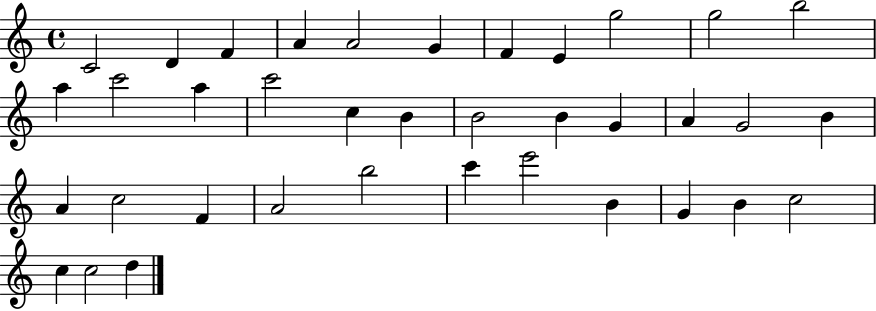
{
  \clef treble
  \time 4/4
  \defaultTimeSignature
  \key c \major
  c'2 d'4 f'4 | a'4 a'2 g'4 | f'4 e'4 g''2 | g''2 b''2 | \break a''4 c'''2 a''4 | c'''2 c''4 b'4 | b'2 b'4 g'4 | a'4 g'2 b'4 | \break a'4 c''2 f'4 | a'2 b''2 | c'''4 e'''2 b'4 | g'4 b'4 c''2 | \break c''4 c''2 d''4 | \bar "|."
}